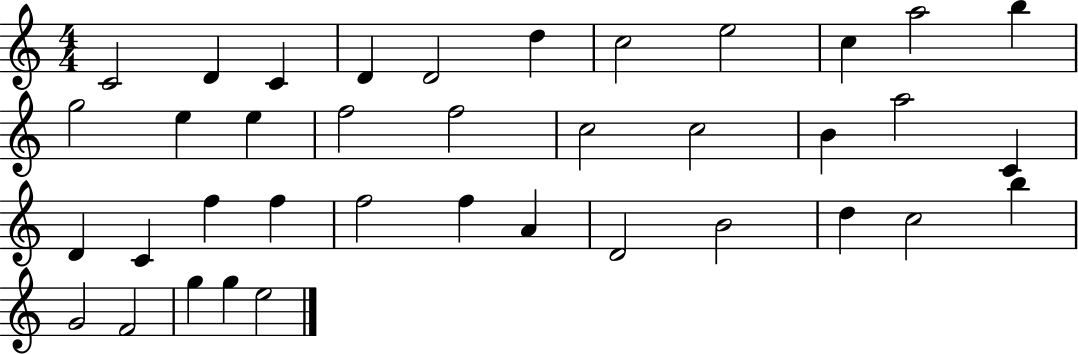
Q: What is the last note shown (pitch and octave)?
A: E5